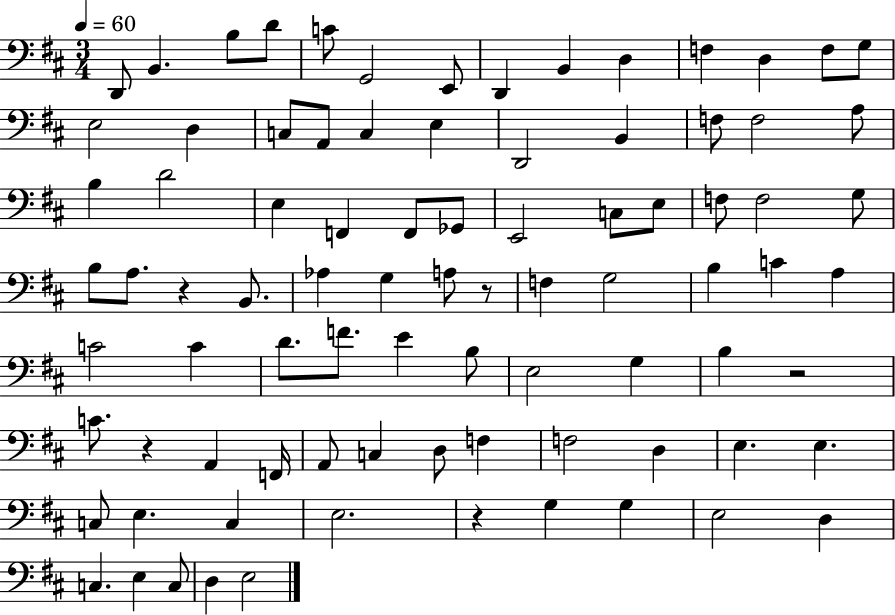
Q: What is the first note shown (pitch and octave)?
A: D2